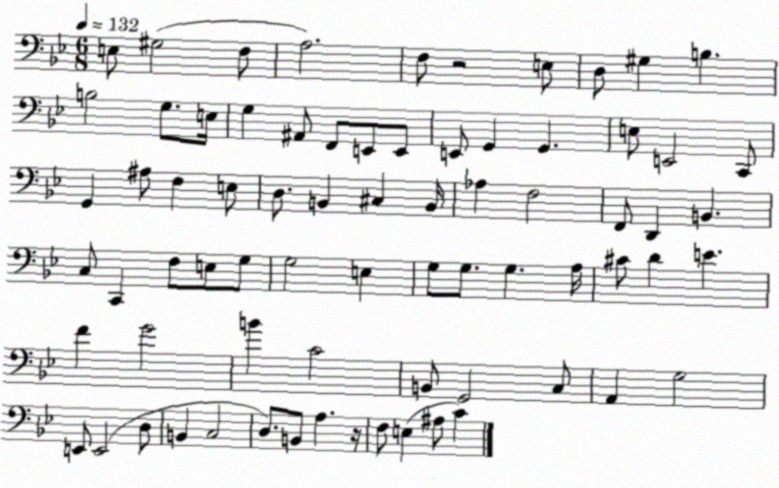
X:1
T:
M:6/8
L:1/8
Q:1/4=132
K:Bb clef=bass
=E, (^G,4 F, | A,6) | F, z4 =E, | D, ^G,2 =B,3 |
=B,4 G,3/2 =E,/2 | G,2 ^A,, F,, =E,, =E,, | =E,, G,,2 G,,3 | =E, =E,,4 C,, |
G,,2 ^A, F,2 =E, | D,3/2 =B,,2 ^C,2 =B,,/2 | _A,2 F,4 | F,, D,,2 =B,,3 |
C, C,,2 F, =E, G, | G,4 =E,2 | G, G,3/2 G,3 A,/2 | ^C D2 =E3 |
F2 G4 | =B2 C4 | =B,, G,,4 C, | A,,2 G,4 |
=E,, (=E,,4 D, | =B,,2 C,4 | D,3/2) =B,, A,3 z/2 | F, (=E,2 ^A, C2) |]